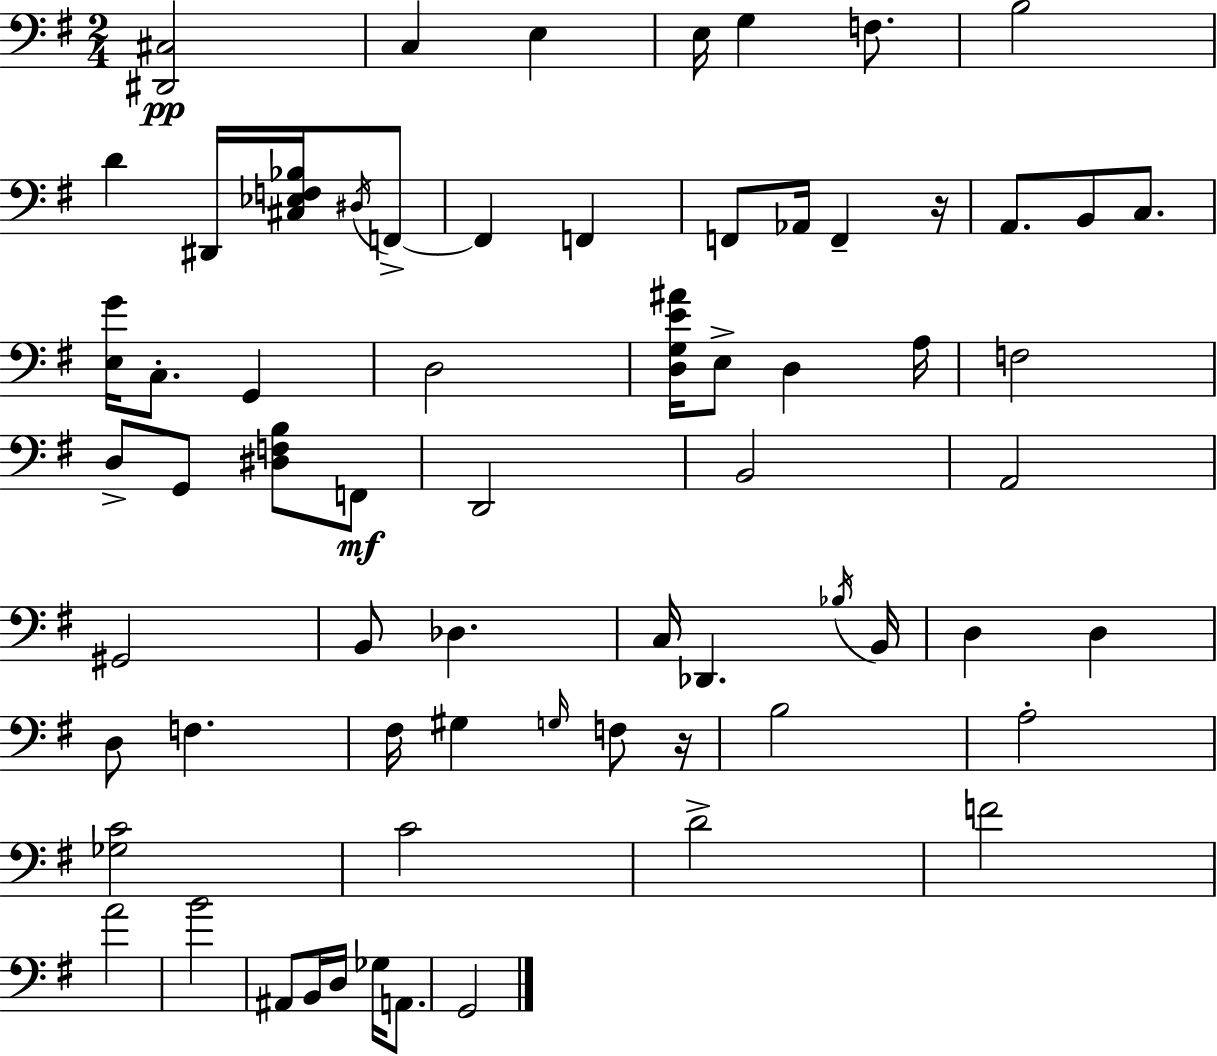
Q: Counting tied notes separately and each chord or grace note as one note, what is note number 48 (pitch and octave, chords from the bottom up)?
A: F#3